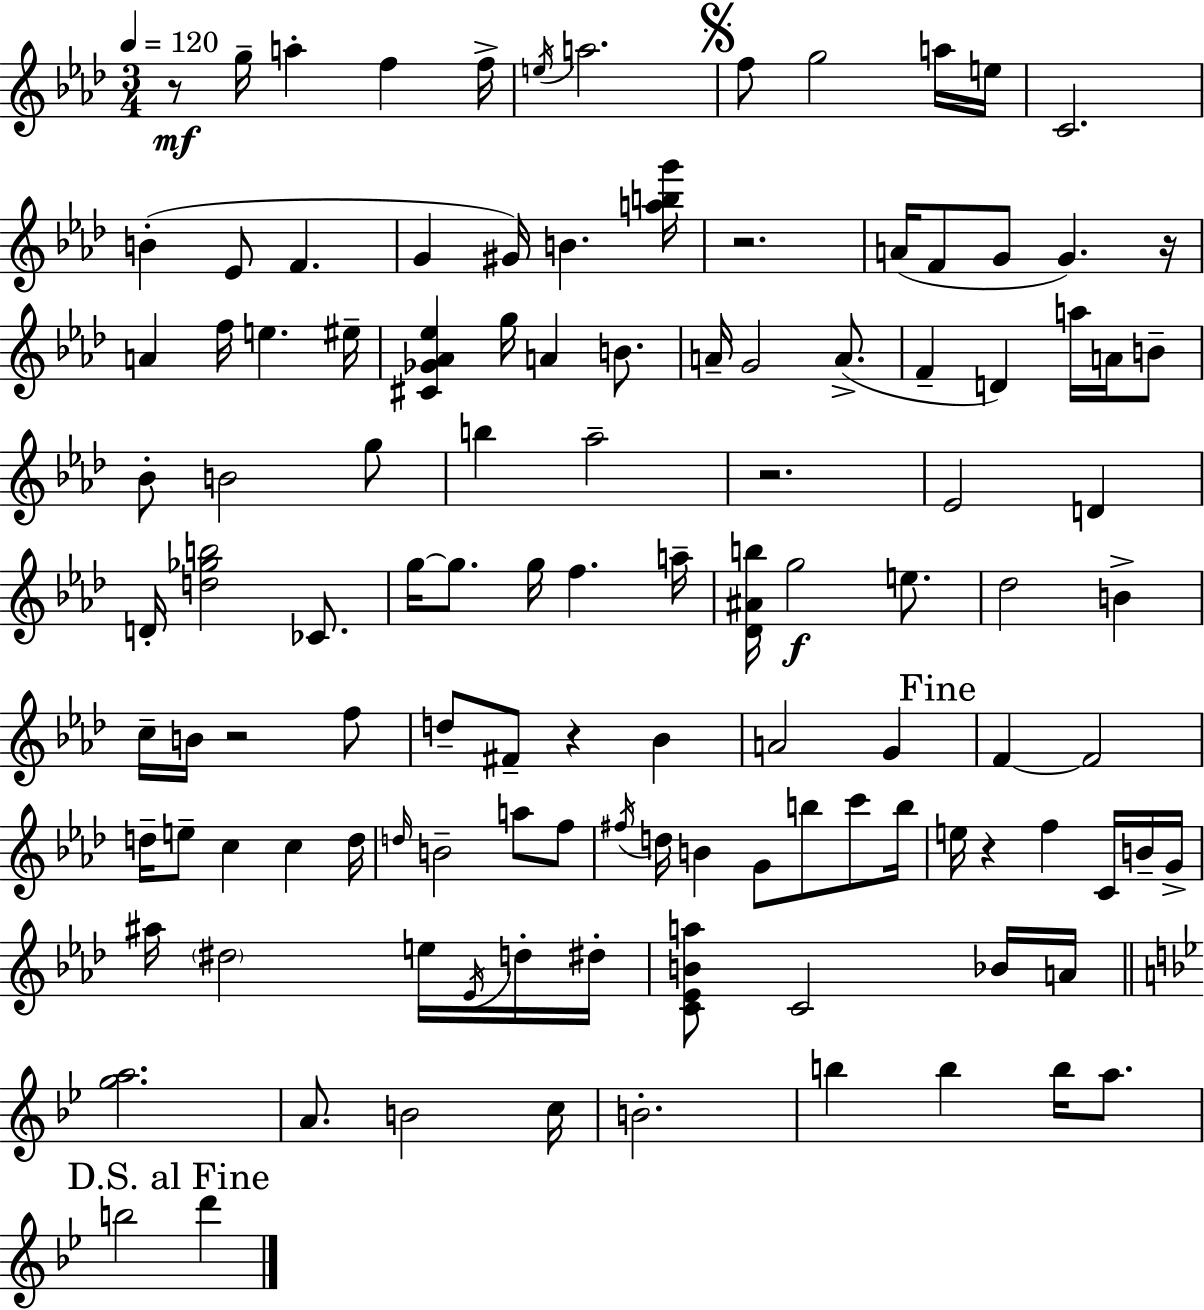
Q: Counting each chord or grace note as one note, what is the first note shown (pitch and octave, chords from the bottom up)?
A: G5